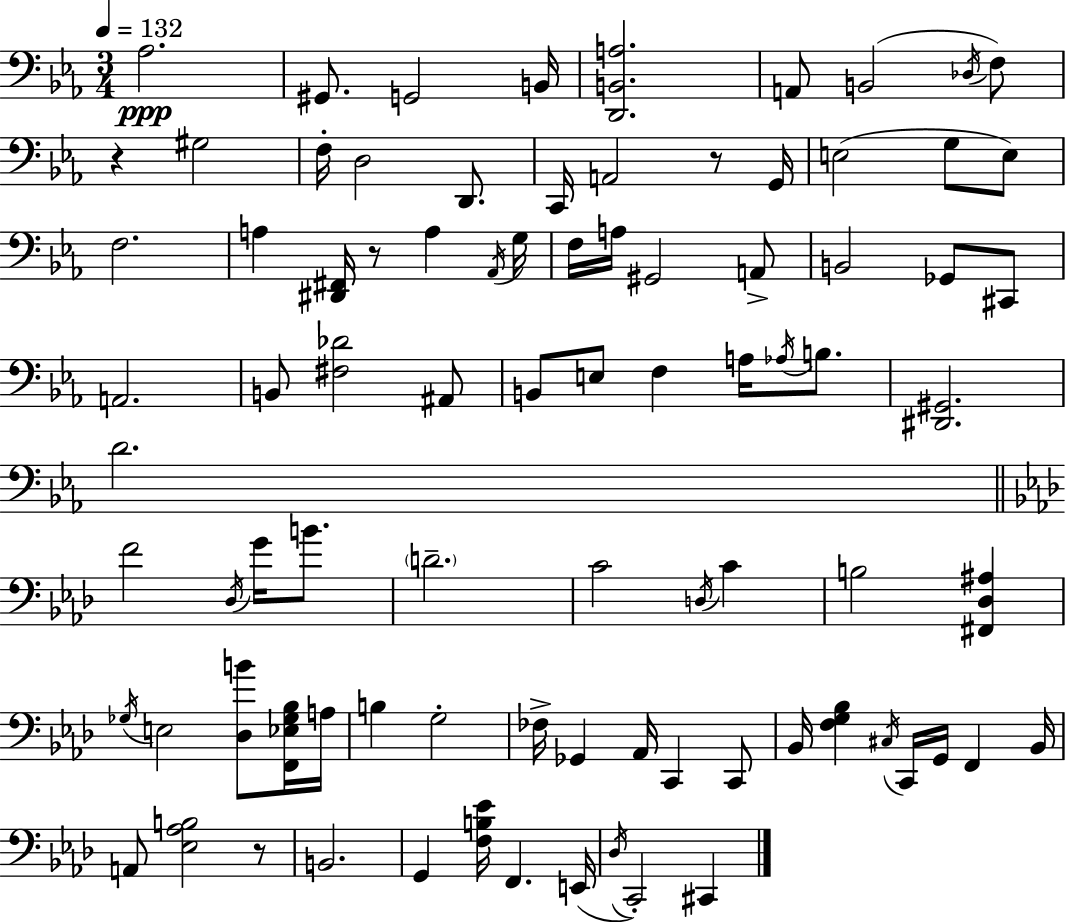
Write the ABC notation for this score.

X:1
T:
M:3/4
L:1/8
Q:1/4=132
K:Cm clef=bass
!ppp!A,6 | ^G,,3/2 =G,,4 =B,,/2 | [D,,=B,,=A,]6 | =A,, (=B,,4 {/_D,/2} F,) |
z2 ^G,4 | .F,/2 D,4 D,,3/2 | C,,/2 =A,,4 z G,,/2 | (=E,4 G, =E,) |
F,6 | =A,2 [^D,,^F,,]/2 z =A,2 {/_A,,/2} G,/2 | F,/2 =A,/2 ^G,,4 !accent!=A,, | =B,,4 _G,, ^C,, |
=A,,6 | =B,, [^F,_D]4 ^A,, | =B,, =E, F,2 =A,/2 {/_A,/2} =B,3/2 | [^D,,^G,,]6 |
D6 ||
K:Ab clef=bass
F4 {/D,/2} G/2 =B3/2 | !tenuto!=D6 | C4 {/=D,/2} C2 | =B,4 [^F,,D,^A,]2 |
{/_G,/2} =E,4 [D,=B] [F,,_E,_G,_B,]/2 =A,/2 | =B,2 .G,4 | !accent!_F,/2 _G,,2 A,,/2 C,,2 C,, | B,,/2 [F,G,B,]2 {/^C,/2} =C,,/2 G,,/2 F,,2 B,,/2 |
=A,, [E,_A,=B,]4 z | =B,,6 | G,,2 [F,=B,E]/2 F,,3 (=E,,/2 | {/D,/2} .C,,4) ^C,,2 |]